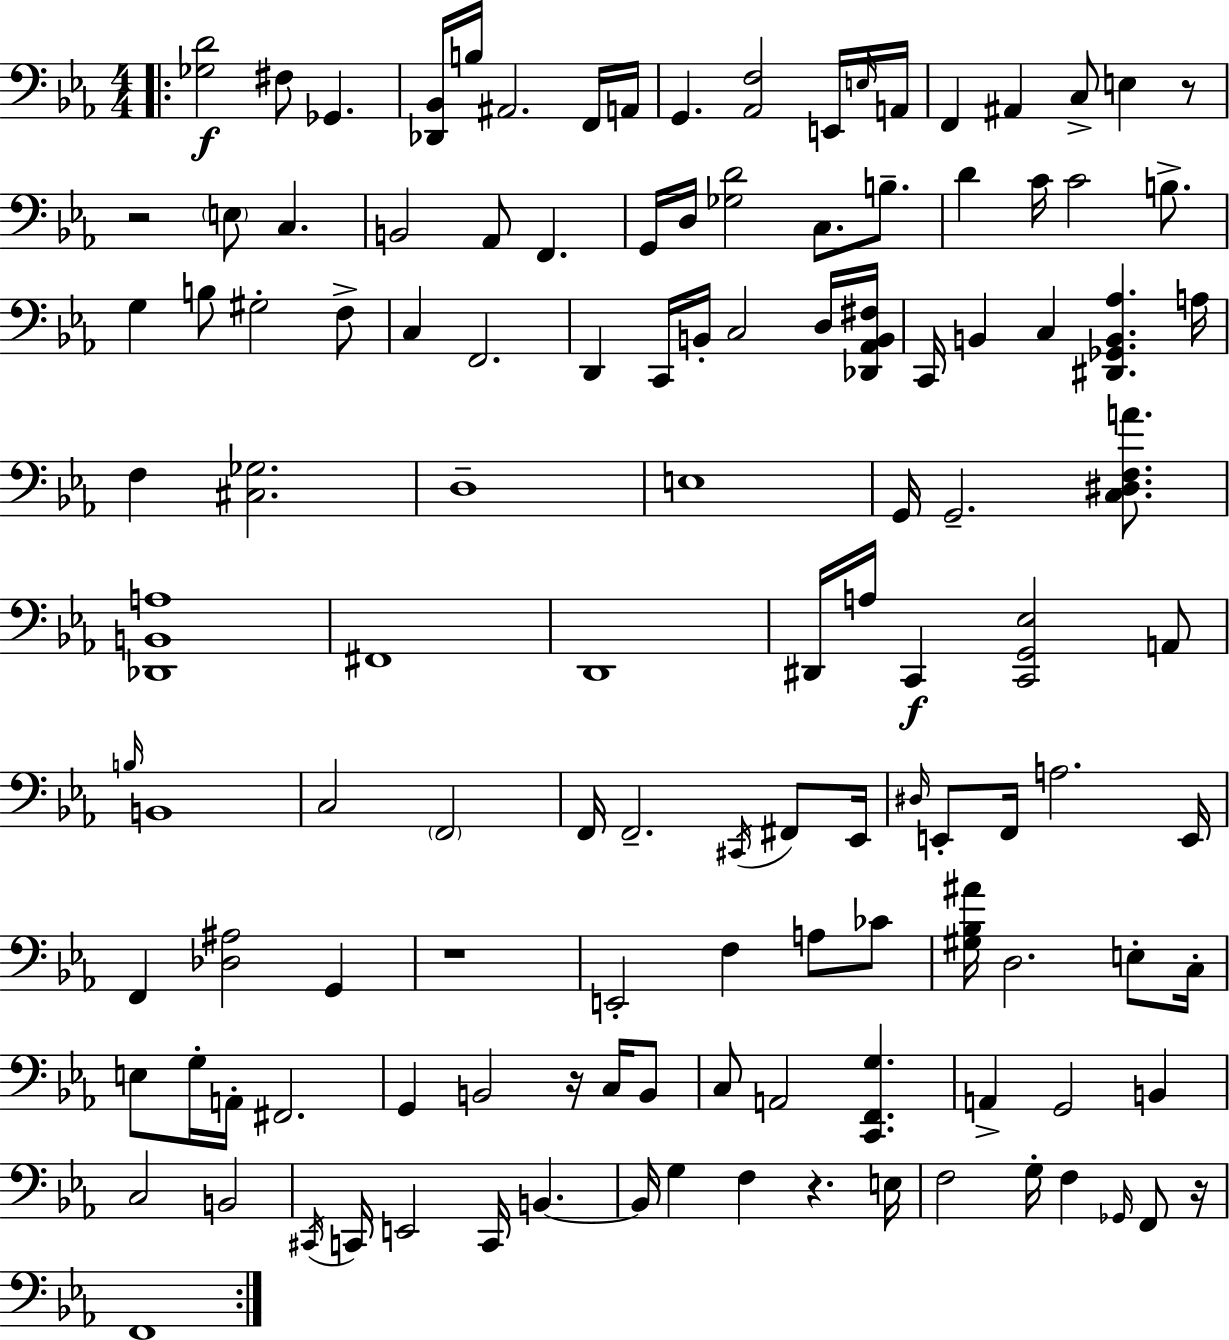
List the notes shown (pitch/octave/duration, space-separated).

[Gb3,D4]/h F#3/e Gb2/q. [Db2,Bb2]/s B3/s A#2/h. F2/s A2/s G2/q. [Ab2,F3]/h E2/s {E3/s} A2/s F2/q A#2/q C3/e E3/q R/e R/h E3/e C3/q. B2/h Ab2/e F2/q. G2/s D3/s [Gb3,D4]/h C3/e. B3/e. D4/q C4/s C4/h B3/e. G3/q B3/e G#3/h F3/e C3/q F2/h. D2/q C2/s B2/s C3/h D3/s [Db2,Ab2,B2,F#3]/s C2/s B2/q C3/q [D#2,Gb2,B2,Ab3]/q. A3/s F3/q [C#3,Gb3]/h. D3/w E3/w G2/s G2/h. [C3,D#3,F3,A4]/e. [Db2,B2,A3]/w F#2/w D2/w D#2/s A3/s C2/q [C2,G2,Eb3]/h A2/e {B3/s} B2/w C3/h F2/h F2/s F2/h. {C#2/s} F#2/e Eb2/s {D#3/s} E2/e F2/s A3/h. E2/s F2/q [Db3,A#3]/h G2/q R/w E2/h F3/q A3/e Cb4/e [G#3,Bb3,A#4]/s D3/h. E3/e C3/s E3/e G3/s A2/s F#2/h. G2/q B2/h R/s C3/s B2/e C3/e A2/h [C2,F2,G3]/q. A2/q G2/h B2/q C3/h B2/h {C#2/s} C2/s E2/h C2/s B2/q. B2/s G3/q F3/q R/q. E3/s F3/h G3/s F3/q {Gb2/s} F2/e R/s F2/w